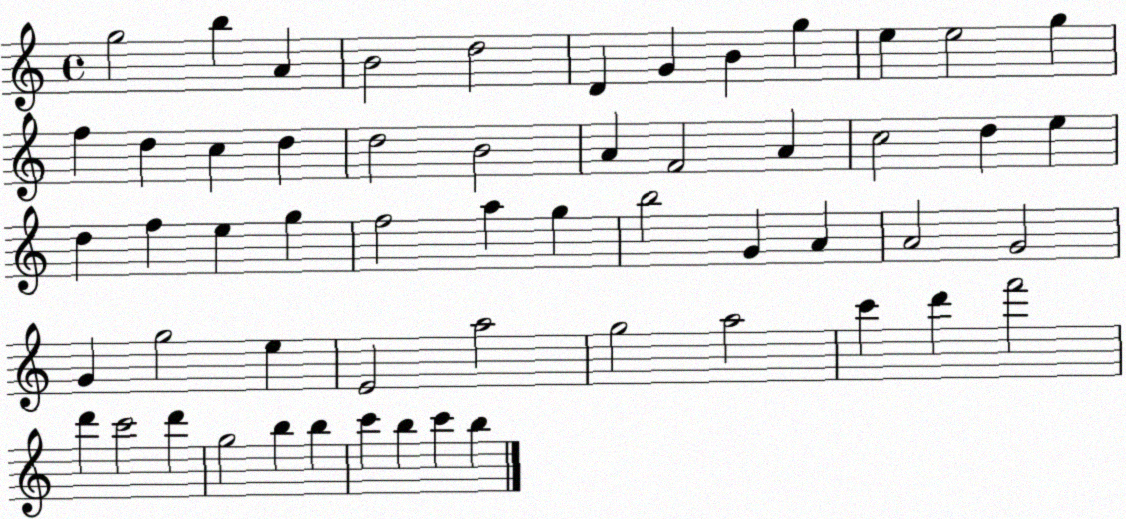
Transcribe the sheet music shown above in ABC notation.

X:1
T:
M:C
L:1/8
K:C
g4 b2 A2 | B4 d4 | D2 G2 B2 g2 | e2 e4 g2 |
f2 d2 c2 d2 | d4 B4 | A2 F4 A2 | c4 d2 e2 |
d2 f2 e2 g2 | f4 a2 g2 | b4 G2 A2 | A4 G4 |
G2 g4 e2 | E4 a4 | g4 a4 | c'2 d'2 f'4 |
d'2 c'4 d'2 | g4 b2 b2 | c'2 b2 c'2 b2 |]